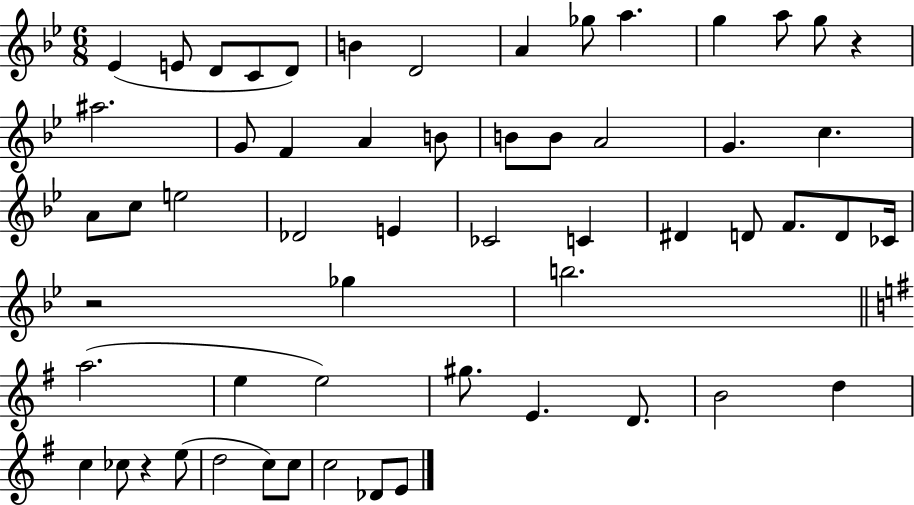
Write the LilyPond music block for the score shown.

{
  \clef treble
  \numericTimeSignature
  \time 6/8
  \key bes \major
  ees'4( e'8 d'8 c'8 d'8) | b'4 d'2 | a'4 ges''8 a''4. | g''4 a''8 g''8 r4 | \break ais''2. | g'8 f'4 a'4 b'8 | b'8 b'8 a'2 | g'4. c''4. | \break a'8 c''8 e''2 | des'2 e'4 | ces'2 c'4 | dis'4 d'8 f'8. d'8 ces'16 | \break r2 ges''4 | b''2. | \bar "||" \break \key g \major a''2.( | e''4 e''2) | gis''8. e'4. d'8. | b'2 d''4 | \break c''4 ces''8 r4 e''8( | d''2 c''8) c''8 | c''2 des'8 e'8 | \bar "|."
}